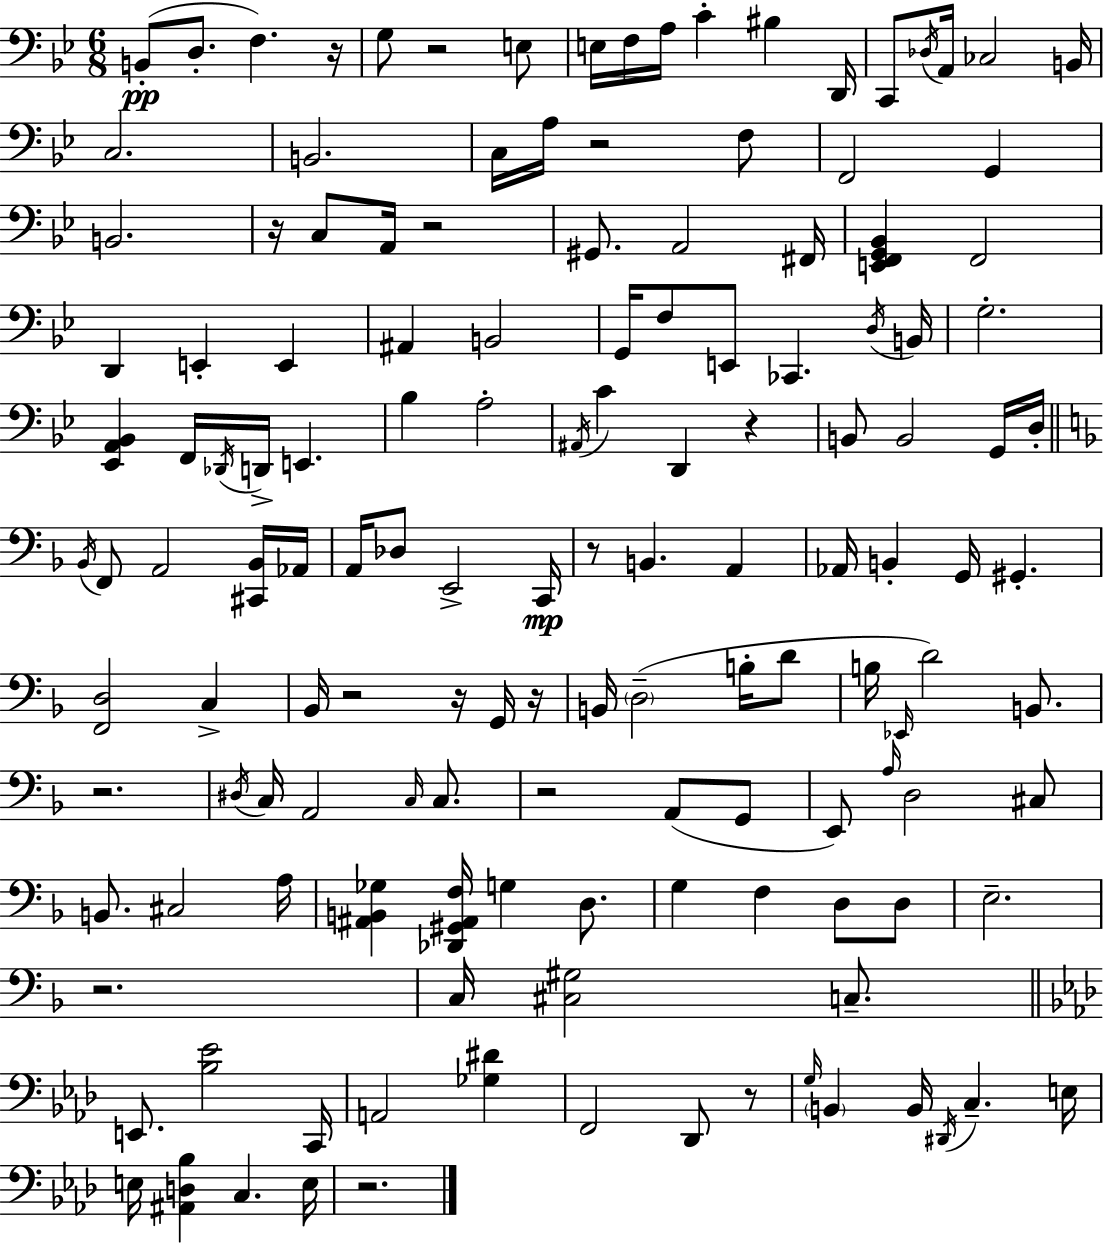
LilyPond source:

{
  \clef bass
  \numericTimeSignature
  \time 6/8
  \key bes \major
  b,8-.(\pp d8.-. f4.) r16 | g8 r2 e8 | e16 f16 a16 c'4-. bis4 d,16 | c,8 \acciaccatura { des16 } a,16 ces2 b,16 | \break c2. | b,2. | c16 a16 r2 f8 | f,2 g,4 | \break b,2. | r16 c8 a,16 r2 | gis,8. a,2 fis,16 | <e, f, g, bes,>4 f,2 | \break d,4 e,4-. e,4 | ais,4 b,2 | g,16 f8 e,8 ces,4. \acciaccatura { d16 } b,16 | g2.-. | \break <ees, a, bes,>4 f,16 \acciaccatura { des,16 } d,16-> e,4. | bes4 a2-. | \acciaccatura { ais,16 } c'4 d,4 r4 | b,8 b,2 g,16 d16-. | \break \bar "||" \break \key f \major \acciaccatura { bes,16 } f,8 a,2 <cis, bes,>16 aes,16 | a,16 des8 e,2-> c,16\mp | r8 b,4. a,4 | aes,16 b,4-. g,16 gis,4.-. | \break <f, d>2 c4-> | bes,16 r2 r16 g,16 r16 | b,16 \parenthesize d2--( b16-. d'8 | b16 \grace { ees,16 } d'2) b,8. | \break r2. | \acciaccatura { dis16 } c16 a,2 \grace { c16 } c8. | r2 a,8( g,8 | e,8) \grace { a16 } d2 cis8 | \break b,8. cis2 a16 | <ais, b, ges>4 <des, gis, ais, f>16 g4 d8. | g4 f4 d8 d8 | e2.-- | \break r2. | c16 <cis gis>2 c8.-- | \bar "||" \break \key aes \major e,8. <bes ees'>2 c,16 | a,2 <ges dis'>4 | f,2 des,8 r8 | \grace { g16 } \parenthesize b,4 b,16 \acciaccatura { dis,16 } c4.-- e16 | \break e16 <ais, d bes>4 c4. e16 | r2. | \bar "|."
}